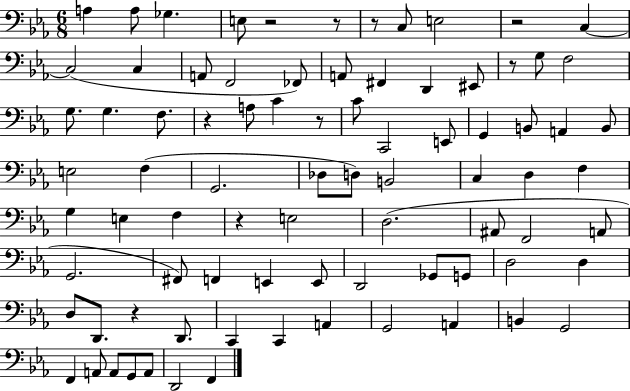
X:1
T:
M:6/8
L:1/8
K:Eb clef=bass
=A,2 =A, _G,3 | =E, z4 z | z C, =E,4 | z4 C,2- |
(C,4 C,2 | =A,, F,,4 _F,,) | =A,, ^F,,2 D,,2 ^E,, | z G, F,4 |
G,3/2 G,3 F,3/2 | z2 =A, C2 z | C C,,4 =E,, | G,,2 =B,, =A,,2 =B,, |
=E,4 (F,2 | G,,6 | _D, =D,) =B,,4 | C,2 D,2 F,2 |
G,2 =E,2 F,2 | z2 =E,4 | (D,6 | ^A,, F,,4 =A,, |
G,,6 | ^F,,) =F,,2 =E,,2 =E,, | D,,4 _G,, =G,, | D,4 D,2 |
D, D,,3/2 z2 D,,3/2 | C,,2 C,,2 =A,,2 | G,,4 =A,,2 | =B,,2 G,,4 |
F,,2 =A,, =A,, G,, =A,, | D,,4 F,,2 |]